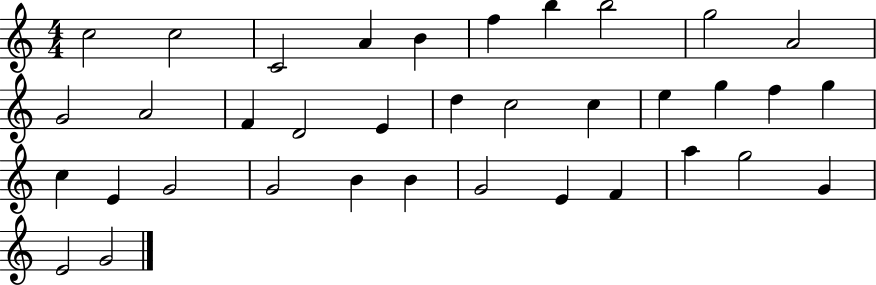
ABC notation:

X:1
T:
M:4/4
L:1/8
K:C
c4 c4 | C4 A2 B2 | f2 b2 b4 | g4 A4 |
G4 A4 | F2 D4 E2 | d2 c4 c2 | e2 g2 f2 g2 |
c2 E2 G4 | G4 B2 B2 | G4 E2 F2 | a2 g4 G2 |
E4 G4 |]